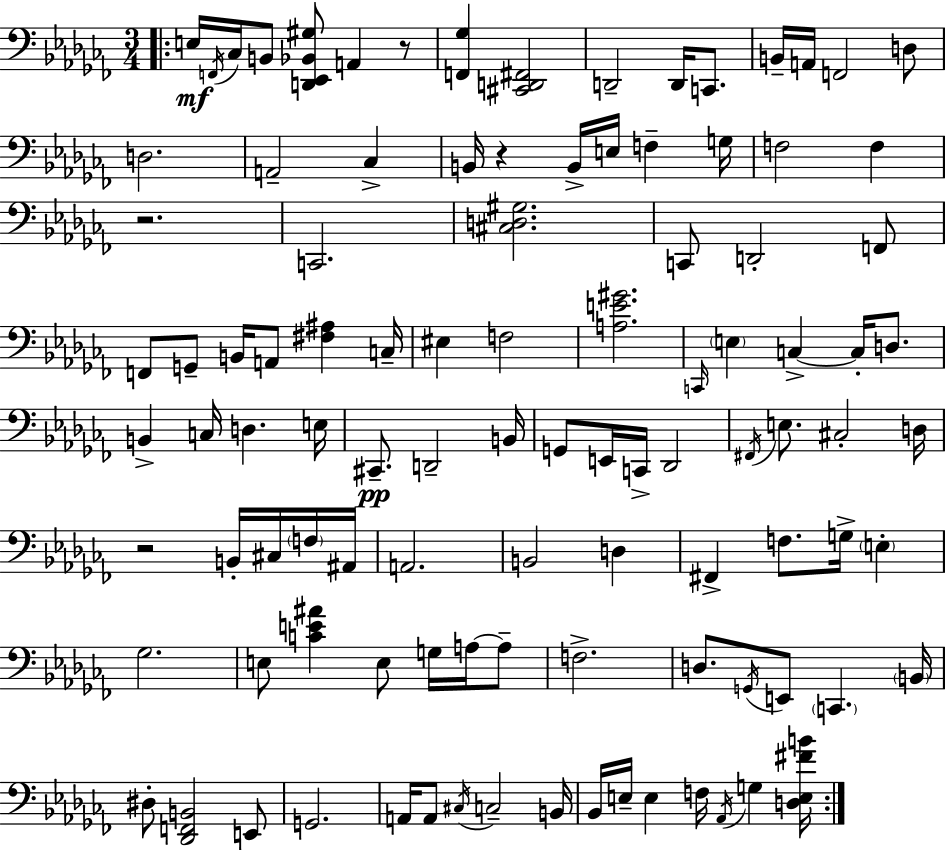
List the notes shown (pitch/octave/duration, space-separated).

E3/s {F2/s} Cb3/s B2/e [D2,Eb2,Bb2,G#3]/e A2/q R/e [F2,Gb3]/q [C#2,D2,F#2]/h D2/h D2/s C2/e. B2/s A2/s F2/h D3/e D3/h. A2/h Cb3/q B2/s R/q B2/s E3/s F3/q G3/s F3/h F3/q R/h. C2/h. [C#3,D3,G#3]/h. C2/e D2/h F2/e F2/e G2/e B2/s A2/e [F#3,A#3]/q C3/s E#3/q F3/h [A3,E4,G#4]/h. {C2/s} E3/q C3/q C3/s D3/e. B2/q C3/s D3/q. E3/s C#2/e. D2/h B2/s G2/e E2/s C2/s Db2/h {F#2/s} E3/e. C#3/h D3/s R/h B2/s C#3/s F3/s A#2/s A2/h. B2/h D3/q F#2/q F3/e. G3/s E3/q Gb3/h. E3/e [C4,E4,A#4]/q E3/e G3/s A3/s A3/e F3/h. D3/e. {G2/s} E2/e C2/q. B2/s D#3/e [Db2,F2,B2]/h E2/e G2/h. A2/s A2/e {C#3/s} C3/h B2/s Bb2/s E3/s E3/q F3/s {Ab2/s} G3/q [D3,E3,F#4,B4]/s